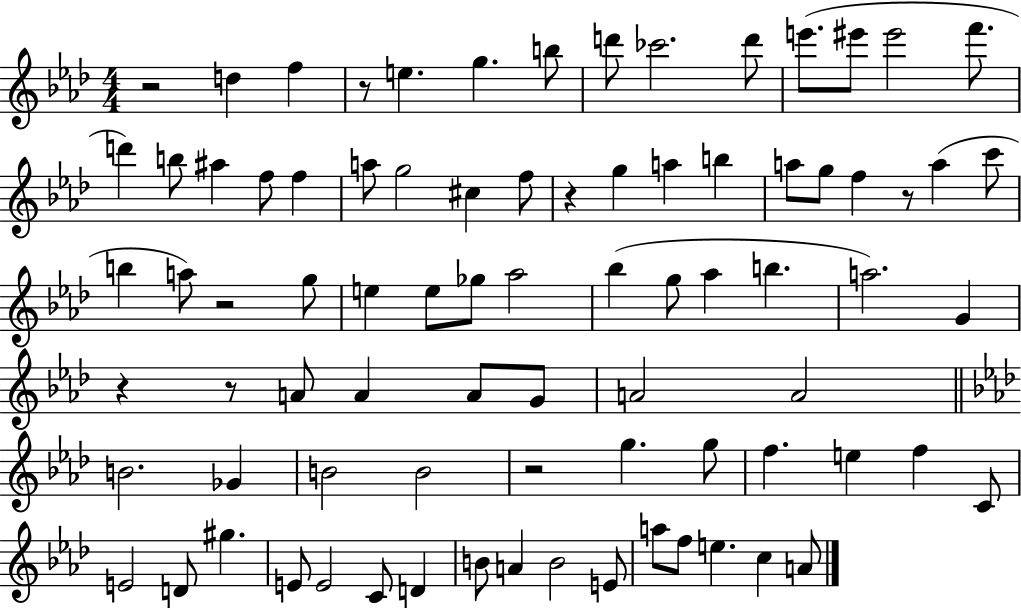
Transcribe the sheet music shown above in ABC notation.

X:1
T:
M:4/4
L:1/8
K:Ab
z4 =d2 f2 | z =e3 g3 =b | =d' _c'6 =d' | (=e'3/2 ^e' ^e'4 f'3/2 |
=d'2) =b ^a2 f f2 | =a g4 ^c2 f | z2 g2 =a2 =b2 | =a g f2 z (=a2 c' |
=b2 =a) z4 g | =e2 =e _g a4 | (b2 g a2 =b3 | =a6) G2 |
z2 z =A =A2 =A G | =A4 =A4 ||
K:Fm
=B6 _G2 | =B4 =B4 | z4 g3 g | f3 =e2 f2 C |
=E4 =D ^g3 | =E =E4 C =D2 | =B =A2 =B4 =E | =a f =e3 c2 =A |]